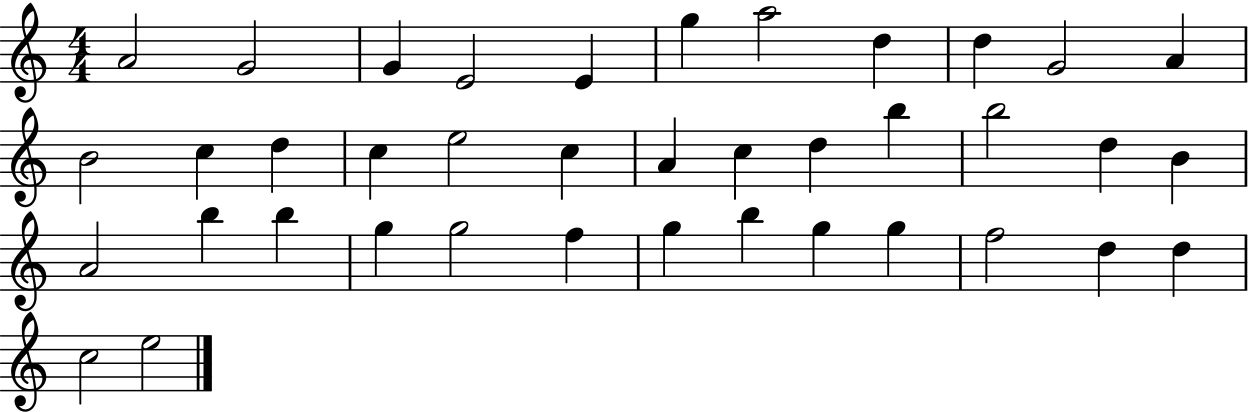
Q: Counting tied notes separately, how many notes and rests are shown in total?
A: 39